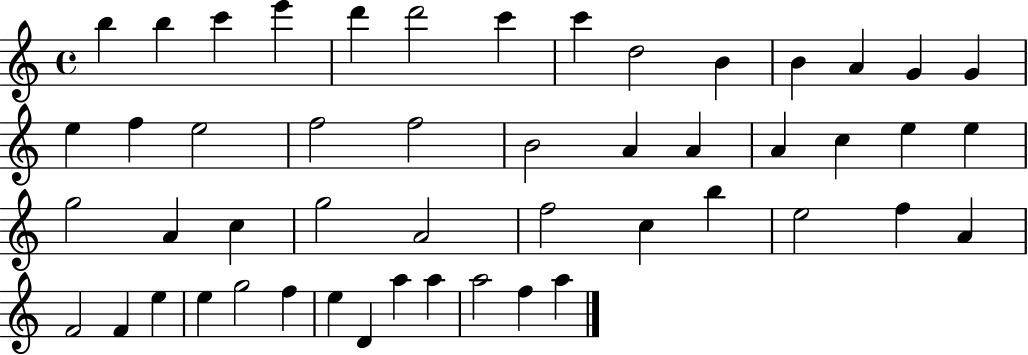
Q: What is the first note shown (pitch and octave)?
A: B5